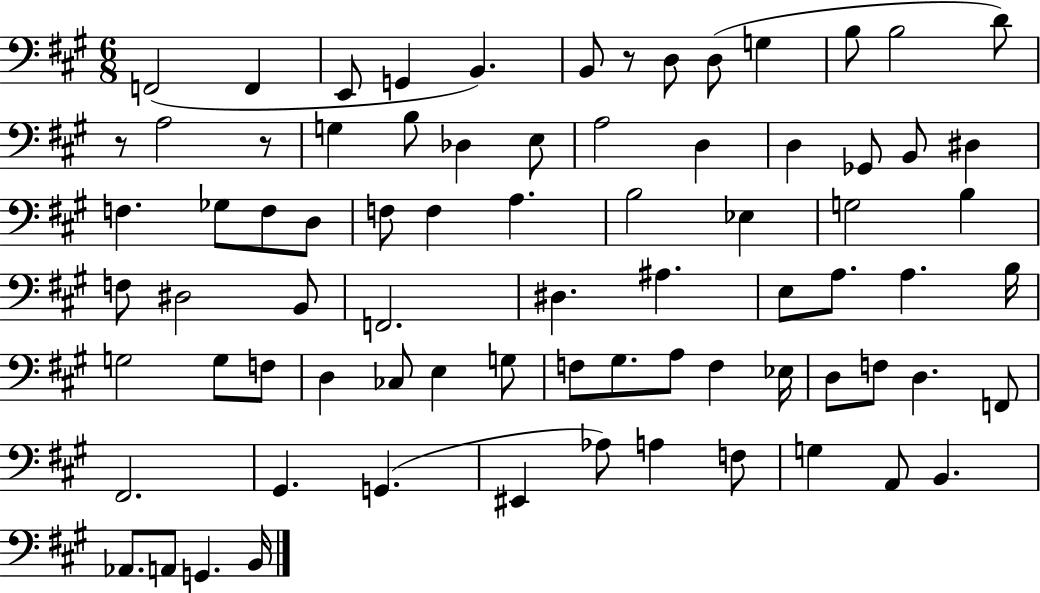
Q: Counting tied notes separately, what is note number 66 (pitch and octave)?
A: A3